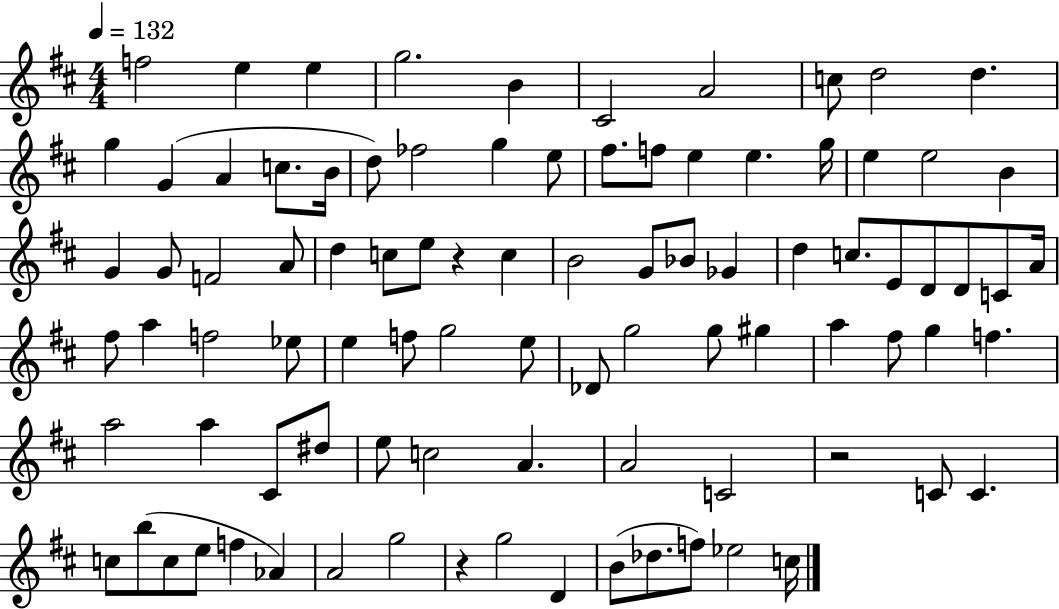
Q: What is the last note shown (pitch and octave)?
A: C5